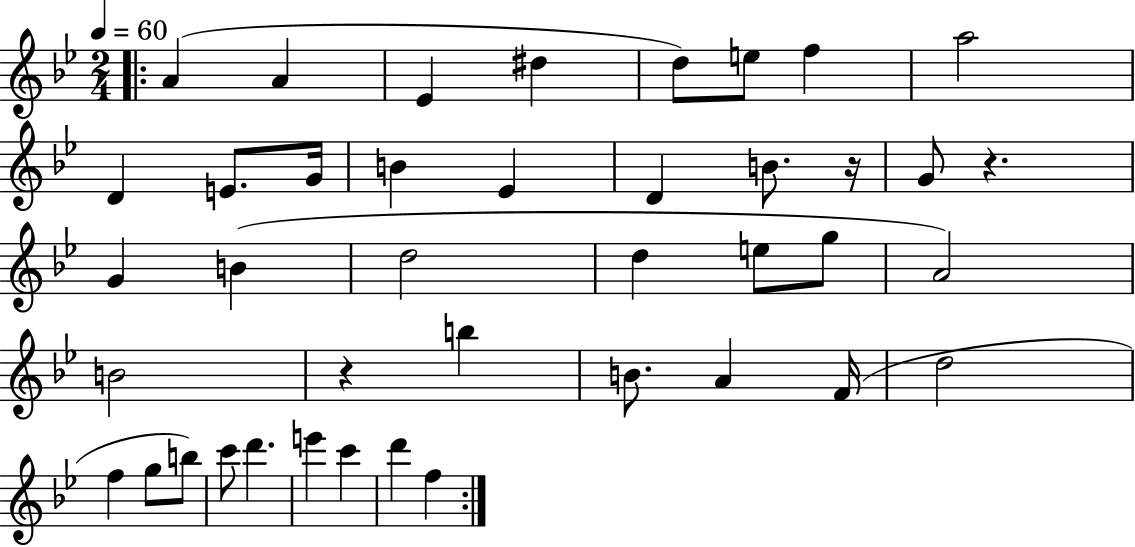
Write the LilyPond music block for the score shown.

{
  \clef treble
  \numericTimeSignature
  \time 2/4
  \key bes \major
  \tempo 4 = 60
  \repeat volta 2 { \bar ".|:" a'4( a'4 | ees'4 dis''4 | d''8) e''8 f''4 | a''2 | \break d'4 e'8. g'16 | b'4 ees'4 | d'4 b'8. r16 | g'8 r4. | \break g'4 b'4( | d''2 | d''4 e''8 g''8 | a'2) | \break b'2 | r4 b''4 | b'8. a'4 f'16( | d''2 | \break f''4 g''8 b''8) | c'''8 d'''4. | e'''4 c'''4 | d'''4 f''4 | \break }
}